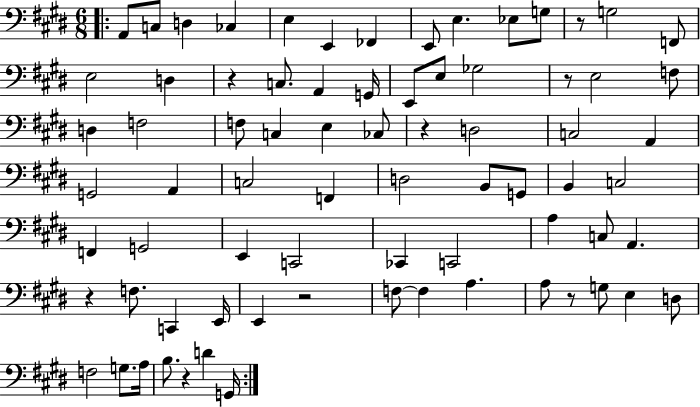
A2/e C3/e D3/q Cb3/q E3/q E2/q Fb2/q E2/e E3/q. Eb3/e G3/e R/e G3/h F2/e E3/h D3/q R/q C3/e. A2/q G2/s E2/e E3/e Gb3/h R/e E3/h F3/e D3/q F3/h F3/e C3/q E3/q Cb3/e R/q D3/h C3/h A2/q G2/h A2/q C3/h F2/q D3/h B2/e G2/e B2/q C3/h F2/q G2/h E2/q C2/h Cb2/q C2/h A3/q C3/e A2/q. R/q F3/e. C2/q E2/s E2/q R/h F3/e F3/q A3/q. A3/e R/e G3/e E3/q D3/e F3/h G3/e. A3/s B3/e. R/q D4/q G2/s